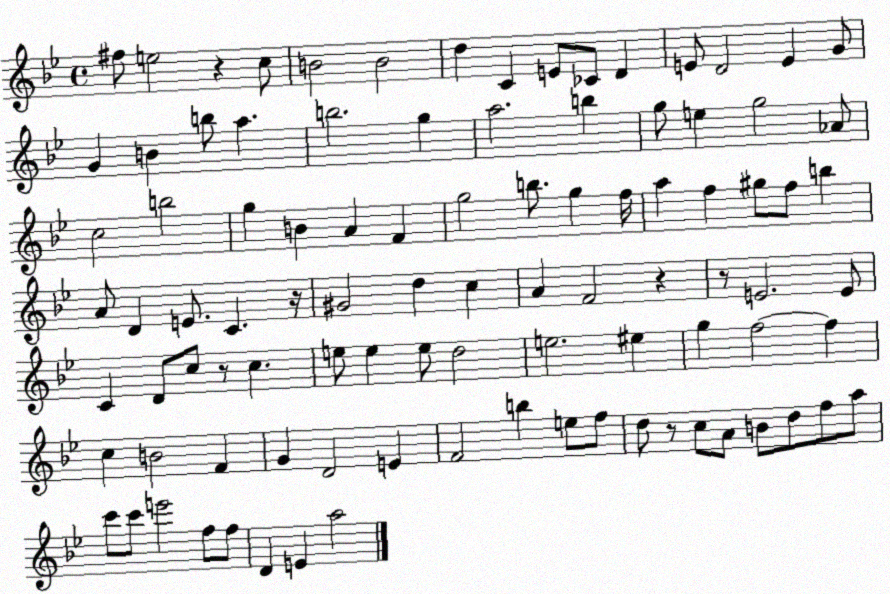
X:1
T:
M:C
L:1/8
K:Bb
^f =e4 z2 c | =B4 =B4 | d2 C2 =E _C D2 | =E D4 =E2 G |
G2 =B2 =b a3 | =b6 g2 | a6 =b2 | g =e2 g4 _A |
c4 =b4 | g2 =B2 A2 F2 | g4 =b3/2 g2 f/2 | a2 f2 ^g f =b2 |
A D2 =E3/2 C3 z/2 | ^G4 d2 c2 | A2 F4 z2 | z =E6 =E |
C2 D c z c3 | =e =e2 =e d4 | =e6 ^e2 | g2 f4- f2 |
c2 =B4 F2 | G2 D4 =E2 | F4 =b2 =e f | d z c A =B d f a |
c' c' =e'4 f f | D2 =E2 a4 |]